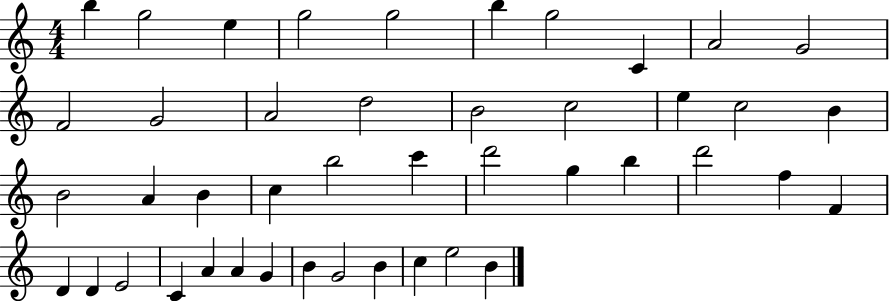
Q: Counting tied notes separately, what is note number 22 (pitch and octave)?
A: B4